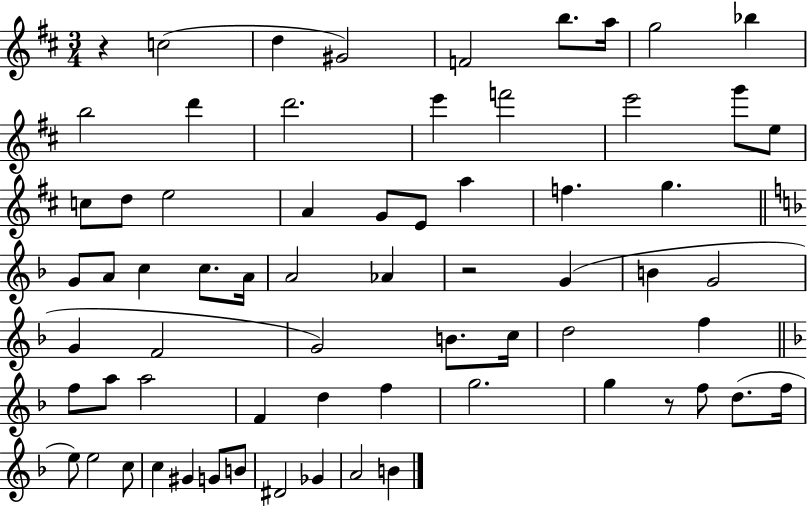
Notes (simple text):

R/q C5/h D5/q G#4/h F4/h B5/e. A5/s G5/h Bb5/q B5/h D6/q D6/h. E6/q F6/h E6/h G6/e E5/e C5/e D5/e E5/h A4/q G4/e E4/e A5/q F5/q. G5/q. G4/e A4/e C5/q C5/e. A4/s A4/h Ab4/q R/h G4/q B4/q G4/h G4/q F4/h G4/h B4/e. C5/s D5/h F5/q F5/e A5/e A5/h F4/q D5/q F5/q G5/h. G5/q R/e F5/e D5/e. F5/s E5/e E5/h C5/e C5/q G#4/q G4/e B4/e D#4/h Gb4/q A4/h B4/q